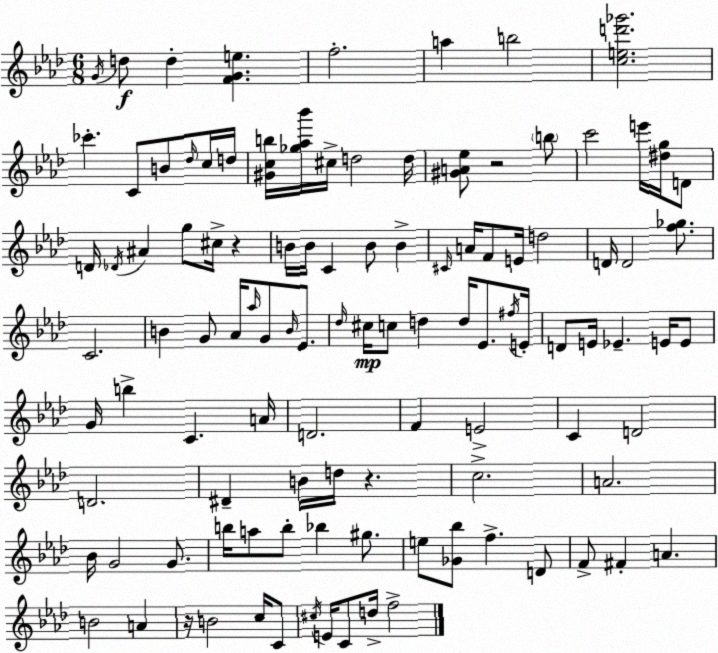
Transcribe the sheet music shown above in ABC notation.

X:1
T:
M:6/8
L:1/8
K:Ab
{/G/2} !f!=d .=d2 [FG=e]3 | .f6 | =a2 =b4 | [c=e=d'_g']6 |
._c'3 =C =B {d/2} =c/2 =d/2 | [^Gc=b]/2 [_ga_b']/2 !accent!^c/2 =d4 =d/2 | [^G=Ae] z4 =b | c'4 =e'/2 [^dg]/2 =D |
=D/2 {/_D/2} ^A2 g !accent!^c/2 z2 | =B/2 =B/2 C2 =B !accent!=B2 | {^C/2} =A/2 F =E/2 =d4 | =D/2 =D4 [f_g]3/2 |
C6 | =B2 G A/2 {a/2} G {=B/2} E3/2 | {d/2} !mp!^c/2 =c =d2 =d/2 E3/2 {/^f/2} .=E/2 | =D =E/2 !tenuto!_E3 =E/2 =E |
G/2 !accent!=b2 C3 =A/2 | =D6 | F2 !accent!=E4 | C2 =D4 |
=D6 | !tenuto!^D2 =B/2 =d/2 z3 | !accent!c6 | =A6 |
B/2 G4 G3/2 | =b/2 =a .=b _b2 ^g3/2 | =e [_Gb] !accent!f3 =D | !accent!F .^F2 =A3 |
=B4 =A2 | z/2 =B4 c/2 C | {/^c/2} =E/2 =C !accent!=d/2 !accent!f4 |]